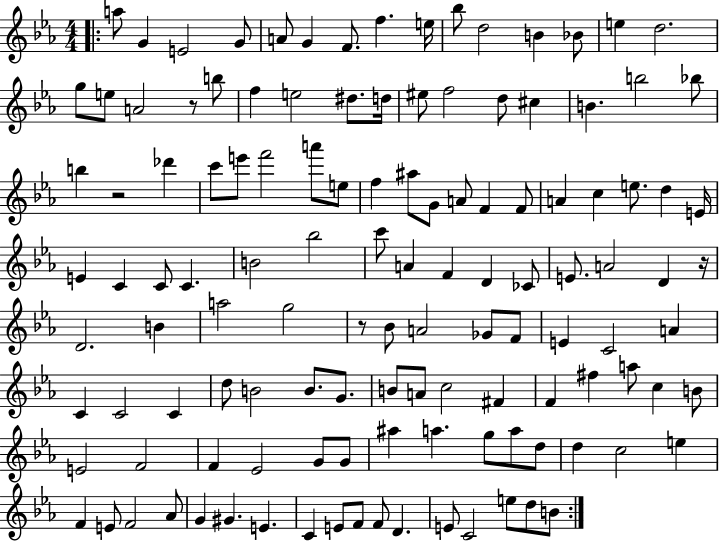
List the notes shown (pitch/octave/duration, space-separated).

A5/e G4/q E4/h G4/e A4/e G4/q F4/e. F5/q. E5/s Bb5/e D5/h B4/q Bb4/e E5/q D5/h. G5/e E5/e A4/h R/e B5/e F5/q E5/h D#5/e. D5/s E#5/e F5/h D5/e C#5/q B4/q. B5/h Bb5/e B5/q R/h Db6/q C6/e E6/e F6/h A6/e E5/e F5/q A#5/e G4/e A4/e F4/q F4/e A4/q C5/q E5/e. D5/q E4/s E4/q C4/q C4/e C4/q. B4/h Bb5/h C6/e A4/q F4/q D4/q Cb4/e E4/e. A4/h D4/q R/s D4/h. B4/q A5/h G5/h R/e Bb4/e A4/h Gb4/e F4/e E4/q C4/h A4/q C4/q C4/h C4/q D5/e B4/h B4/e. G4/e. B4/e A4/e C5/h F#4/q F4/q F#5/q A5/e C5/q B4/e E4/h F4/h F4/q Eb4/h G4/e G4/e A#5/q A5/q. G5/e A5/e D5/e D5/q C5/h E5/q F4/q E4/e F4/h Ab4/e G4/q G#4/q. E4/q. C4/q E4/e F4/e F4/e D4/q. E4/e C4/h E5/e D5/e B4/e